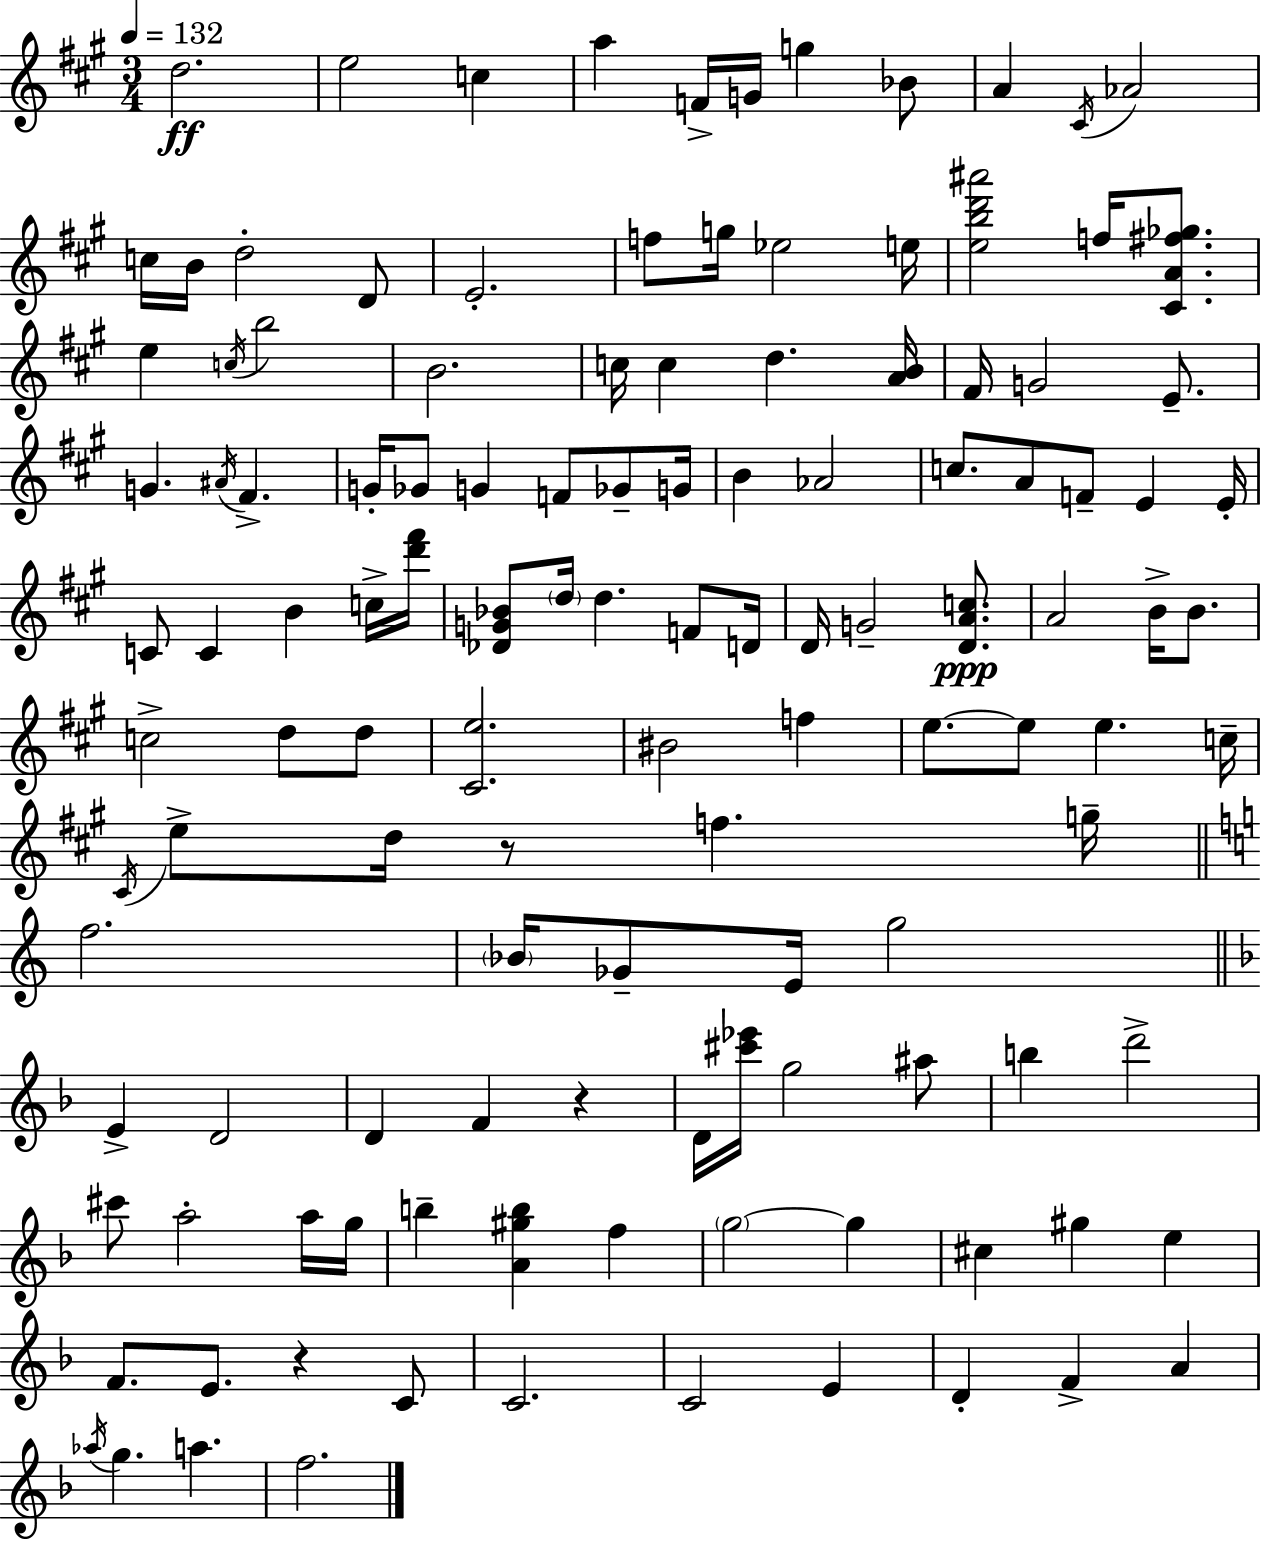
{
  \clef treble
  \numericTimeSignature
  \time 3/4
  \key a \major
  \tempo 4 = 132
  d''2.\ff | e''2 c''4 | a''4 f'16-> g'16 g''4 bes'8 | a'4 \acciaccatura { cis'16 } aes'2 | \break c''16 b'16 d''2-. d'8 | e'2.-. | f''8 g''16 ees''2 e''16 | <e'' b'' d''' ais'''>2 f''16 <cis' a' fis'' ges''>8. | \break e''4 \acciaccatura { c''16 } b''2 | b'2. | c''16 c''4 d''4. <a' b'>16 | fis'16 g'2 e'8.-- | \break g'4. \acciaccatura { ais'16 } fis'4.-> | g'16-. ges'8 g'4 f'8 ges'8-- g'16 | b'4 aes'2 | c''8. a'8 f'8-- e'4 e'16-. | \break c'8 c'4 b'4 c''16-> <d''' fis'''>16 | <des' g' bes'>8 \parenthesize d''16 d''4. f'8 d'16 | d'16 g'2-- <d' a' c''>8.\ppp | a'2 b'16-> b'8. | \break c''2-> d''8 d''8 | <cis' e''>2. | bis'2 f''4 | e''8.~ e''8 e''4. c''16-- | \break \acciaccatura { cis'16 } e''8-> d''16 r8 f''4. g''16-- | \bar "||" \break \key a \minor f''2. | \parenthesize bes'16 ges'8-- e'16 g''2 | \bar "||" \break \key d \minor e'4-> d'2 | d'4 f'4 r4 | d'16 <cis''' ees'''>16 g''2 ais''8 | b''4 d'''2-> | \break cis'''8 a''2-. a''16 g''16 | b''4-- <a' gis'' b''>4 f''4 | \parenthesize g''2~ g''4 | cis''4 gis''4 e''4 | \break f'8. e'8. r4 c'8 | c'2. | c'2 e'4 | d'4-. f'4-> a'4 | \break \acciaccatura { aes''16 } g''4. a''4. | f''2. | \bar "|."
}